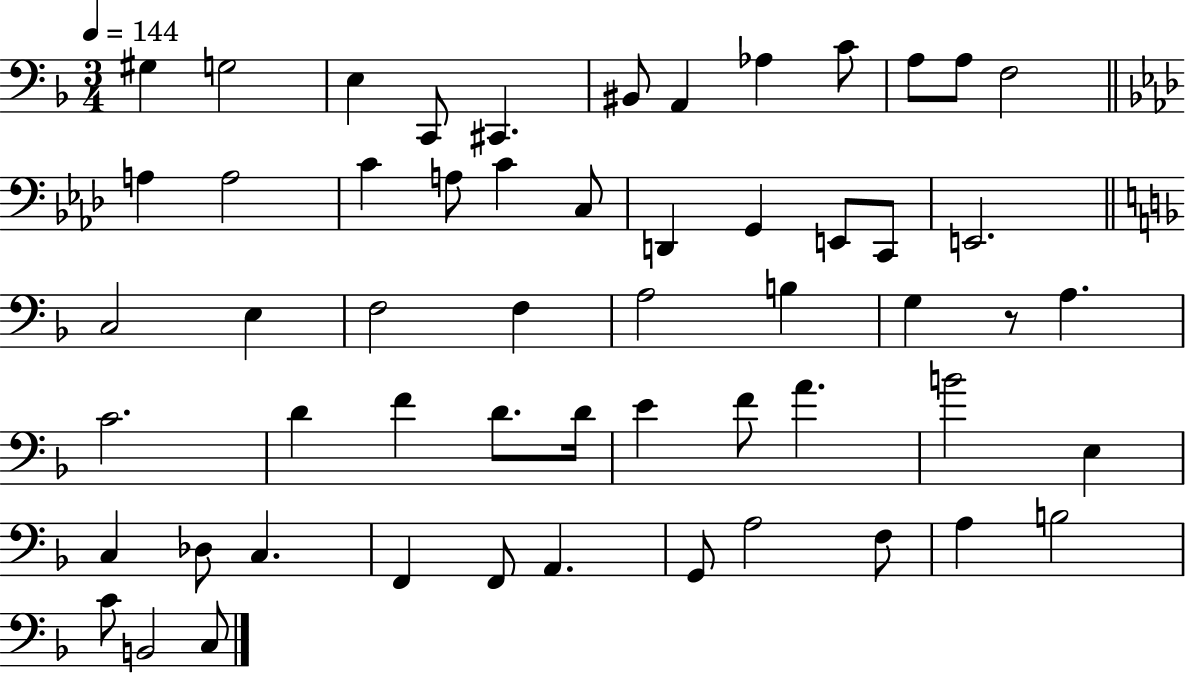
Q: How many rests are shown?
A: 1